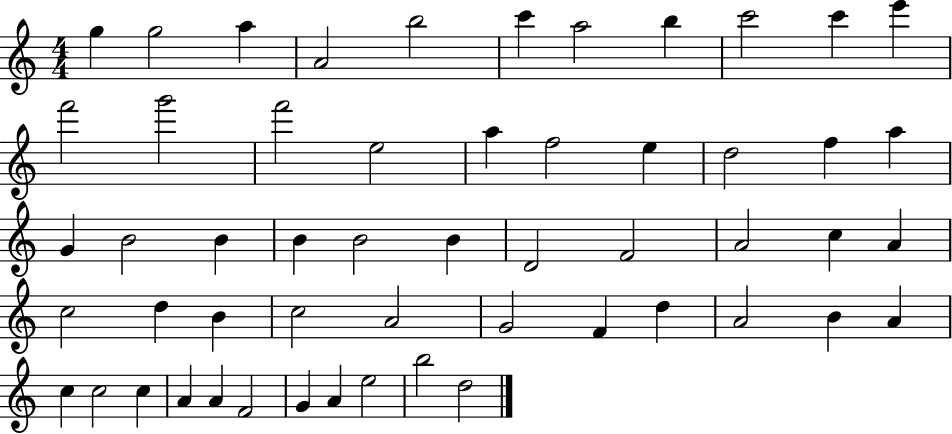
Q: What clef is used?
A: treble